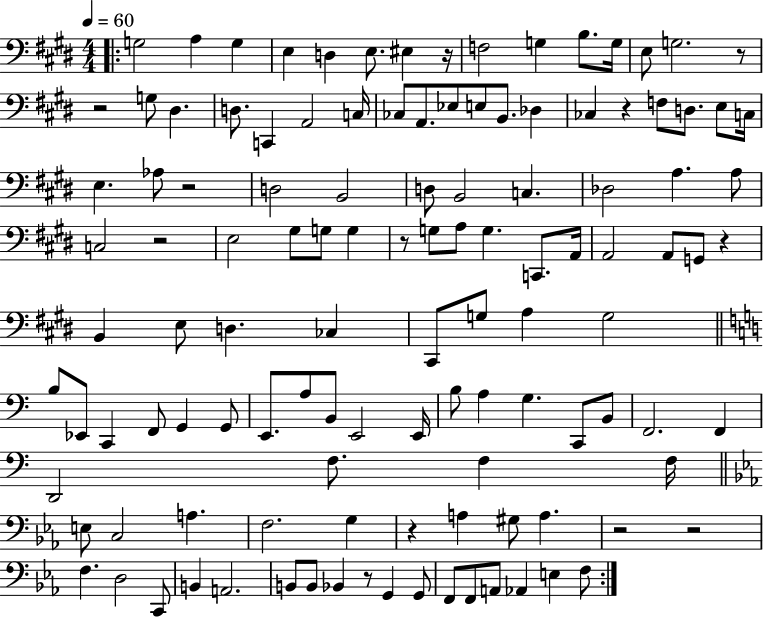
X:1
T:
M:4/4
L:1/8
Q:1/4=60
K:E clef=bass
|: =G,4 A,2 =G,2 | E,2 =D,2 E,3/2 ^E,2 z/2 | =F,4 =G,2 B,3/2 =G,/2 | E, =G,6 z |
z4 =G, D,3 | =D,3/2 =C,,2 A,,4 =C,/2 | _C, A,,3/2 _E, =E, B,,3/2 _D,2 | _C,2 z2 =F, =D,3/2 E, =C,/2 |
E,3 _A, z4 | =D,4 B,,4 | =D, B,,4 =C,3 | _D,4 A,3 A, |
=C,4 z4 | E,4 G, =G, =G,2 | z =G, A, =G,3 =C,,3/2 A,,/2 | A,,4 A,, =G,, z2 |
B,,2 E, =D,3 _C,2 | C,, =G, A,2 =G,4 ||
K:C clef=bass
B, _E,, C,,2 F,, G,,2 G,, | E,,3/2 A, B,, E,,4 E,,/2 | B, A,2 G,3 C,, B,, | F,,6 F,,2 |
D,,4 F,3/2 F,2 F,/2 ||
K:Eb clef=bass
=E, C,4 =A,3 | F,6 G,2 | z2 =A,2 ^G, =A,3 | z4 z4 |
F,3 D,4 C,, | =B,,2 =A,,6 | =B,, =B,, _B,,2 z G,,2 G,, | F,, F,, =A,, _A,,2 =E,2 F, :|